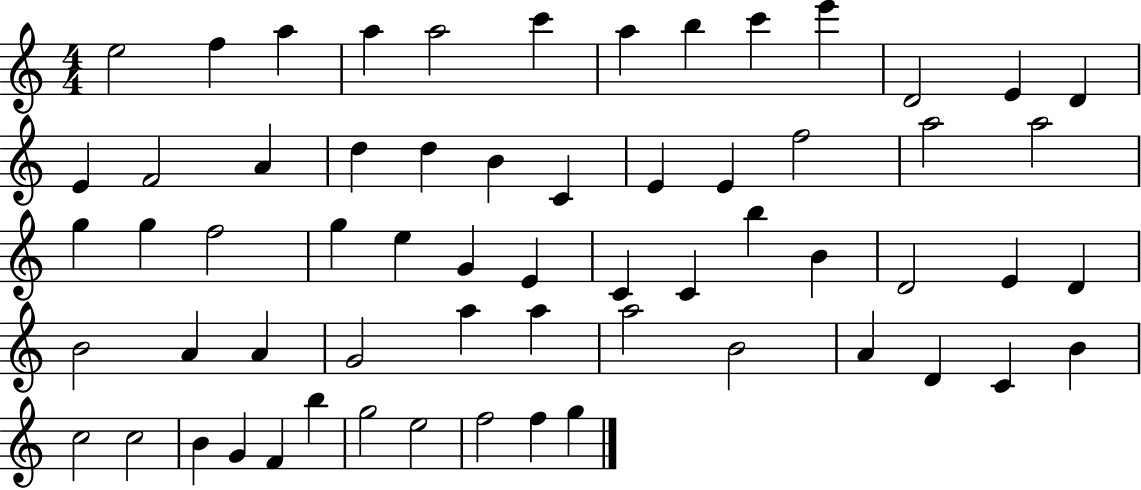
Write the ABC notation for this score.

X:1
T:
M:4/4
L:1/8
K:C
e4 f2 a2 | a2 a4 c'2 | a2 b2 c'2 e'2 | D4 E2 D2 |
E2 F4 A2 | d2 d2 B2 C2 | E2 E2 f4 | a4 a4 |
g2 g2 f4 | g2 e2 G2 E2 | C2 C2 b2 B2 | D4 E2 D2 |
B4 A2 A2 | G4 a2 a2 | a4 B4 | A2 D2 C2 B2 |
c4 c4 | B2 G2 F2 b2 | g4 e4 | f4 f2 g2 |]